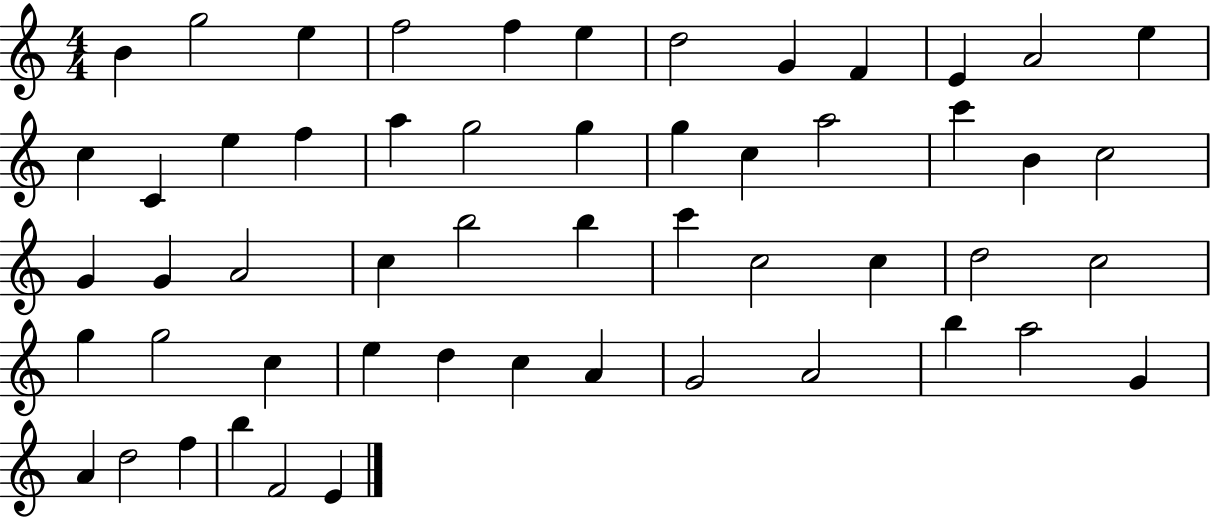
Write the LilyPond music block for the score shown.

{
  \clef treble
  \numericTimeSignature
  \time 4/4
  \key c \major
  b'4 g''2 e''4 | f''2 f''4 e''4 | d''2 g'4 f'4 | e'4 a'2 e''4 | \break c''4 c'4 e''4 f''4 | a''4 g''2 g''4 | g''4 c''4 a''2 | c'''4 b'4 c''2 | \break g'4 g'4 a'2 | c''4 b''2 b''4 | c'''4 c''2 c''4 | d''2 c''2 | \break g''4 g''2 c''4 | e''4 d''4 c''4 a'4 | g'2 a'2 | b''4 a''2 g'4 | \break a'4 d''2 f''4 | b''4 f'2 e'4 | \bar "|."
}